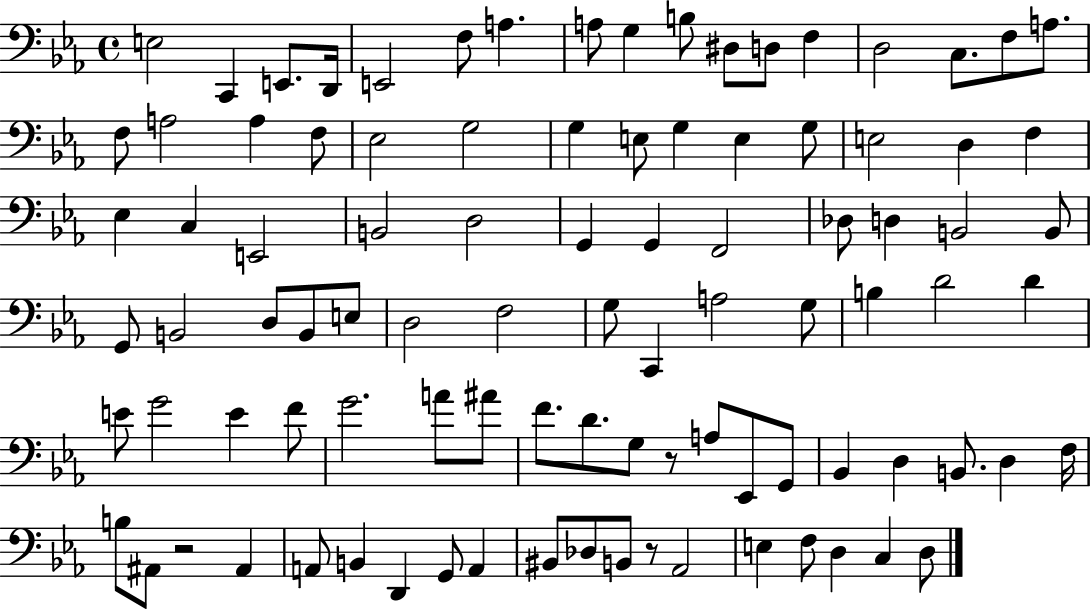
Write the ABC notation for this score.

X:1
T:
M:C
L:1/8
K:Eb clef=bass
=E,4 C,,2 =E,,3/2 D,,/2 | =E,,4 F, =A,3 | =A, G,2 =B, ^D, =D, F,2 | D,4 C,3/2 F, =A,3/2 |
F, =A,4 =A,2 F, | E,4 G,4 | G,2 =E, G,2 =E,2 G, | =E,4 D,2 F,2 |
E,2 C,2 =E,,4 | =B,,4 D,4 | G,,2 G,,2 F,,4 | _D, =D,2 =B,,4 =B,, |
G,, =B,,4 D, =B,, =E, | D,4 F,4 | G, C,,2 =A,4 G, | =B,2 D4 D2 |
=E G4 =E2 F | G6 =A ^A | F3/2 D3/2 G, z =A, E,, G,, | B,,2 D,2 =B,,3/2 D,2 F,/2 |
=B, ^A,, z4 ^A,,2 | =A,, =B,,2 D,,2 G,, =A,,2 | ^B,, _D, =B,, z A,,4 | =E,2 F, D,2 C,2 D, |]